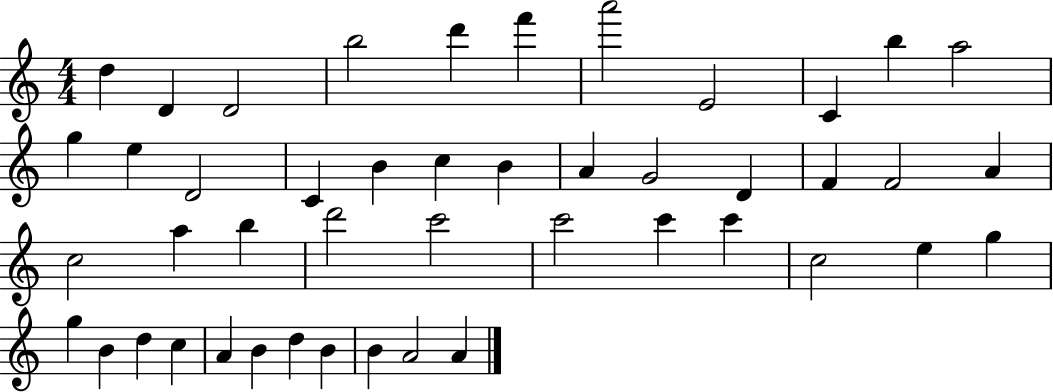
{
  \clef treble
  \numericTimeSignature
  \time 4/4
  \key c \major
  d''4 d'4 d'2 | b''2 d'''4 f'''4 | a'''2 e'2 | c'4 b''4 a''2 | \break g''4 e''4 d'2 | c'4 b'4 c''4 b'4 | a'4 g'2 d'4 | f'4 f'2 a'4 | \break c''2 a''4 b''4 | d'''2 c'''2 | c'''2 c'''4 c'''4 | c''2 e''4 g''4 | \break g''4 b'4 d''4 c''4 | a'4 b'4 d''4 b'4 | b'4 a'2 a'4 | \bar "|."
}